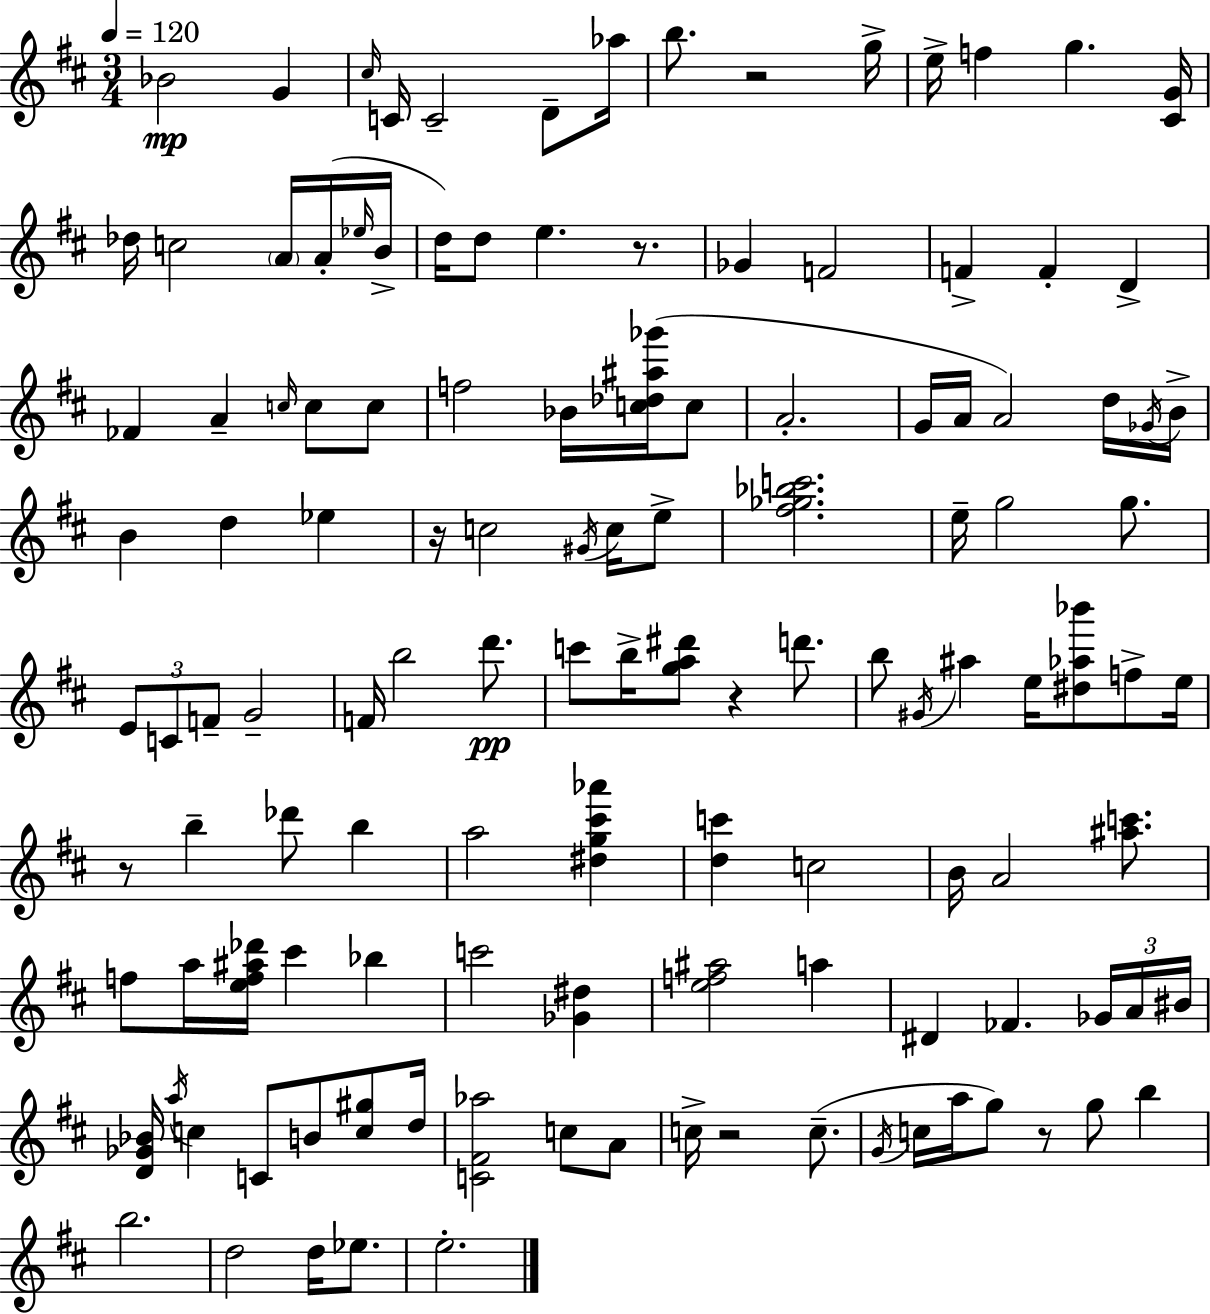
Bb4/h G4/q {C#5/s} C4/s C4/h D4/e Ab5/s B5/e. R/h G5/s E5/s F5/q G5/q. [C#4,G4]/s Db5/s C5/h A4/s A4/s {Eb5/s} B4/s D5/s D5/e E5/q. R/e. Gb4/q F4/h F4/q F4/q D4/q Fb4/q A4/q {C5/s} C5/e C5/e F5/h Bb4/s [C5,Db5,A#5,Gb6]/s C5/e A4/h. G4/s A4/s A4/h D5/s {Gb4/s} B4/s B4/q D5/q Eb5/q R/s C5/h {G#4/s} C5/s E5/e [F#5,Gb5,Bb5,C6]/h. E5/s G5/h G5/e. 3(E4/e C4/e F4/e) G4/h F4/s B5/h D6/e. C6/e B5/s [G5,A5,D#6]/e R/q D6/e. B5/e {G#4/s} A#5/q E5/s [D#5,Ab5,Bb6]/e F5/e E5/s R/e B5/q Db6/e B5/q A5/h [D#5,G5,C#6,Ab6]/q [D5,C6]/q C5/h B4/s A4/h [A#5,C6]/e. F5/e A5/s [E5,F5,A#5,Db6]/s C#6/q Bb5/q C6/h [Gb4,D#5]/q [E5,F5,A#5]/h A5/q D#4/q Fb4/q. 3(Gb4/s A4/s B#4/s) [D4,Gb4,Bb4]/s {A5/s} C5/q C4/e B4/e [C5,G#5]/e D5/s [C4,F#4,Ab5]/h C5/e A4/e C5/s R/h C5/e. {G4/s} C5/s A5/s G5/e R/e G5/e B5/q B5/h. D5/h D5/s Eb5/e. E5/h.